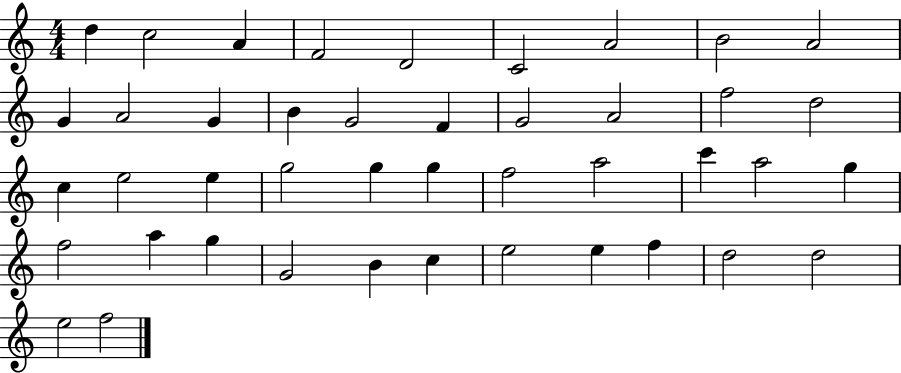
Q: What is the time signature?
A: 4/4